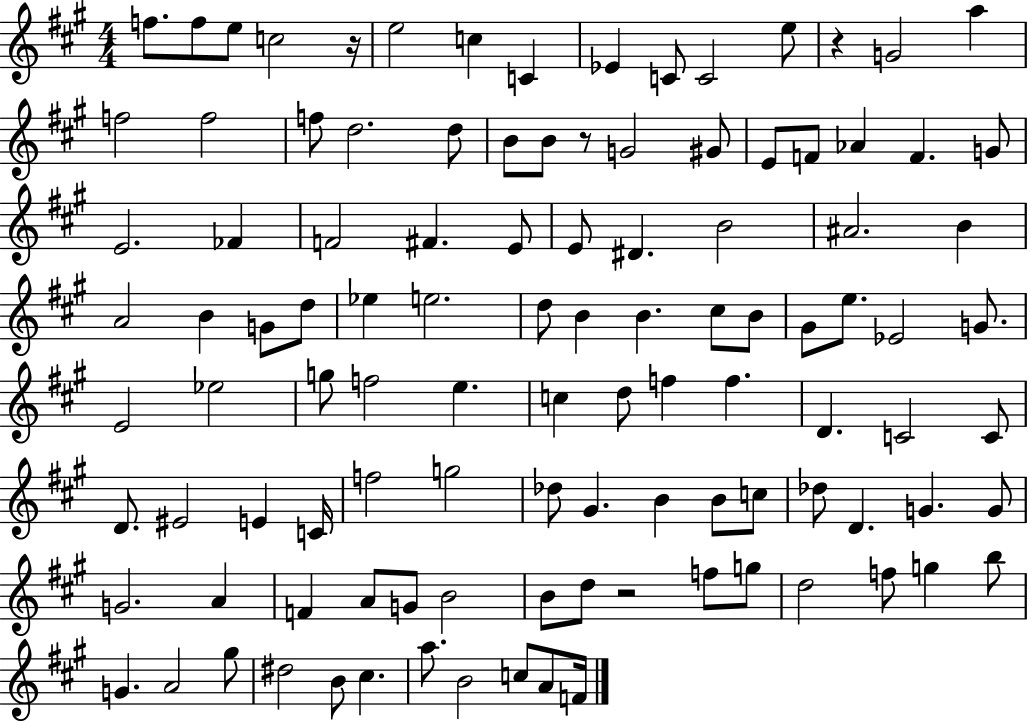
F5/e. F5/e E5/e C5/h R/s E5/h C5/q C4/q Eb4/q C4/e C4/h E5/e R/q G4/h A5/q F5/h F5/h F5/e D5/h. D5/e B4/e B4/e R/e G4/h G#4/e E4/e F4/e Ab4/q F4/q. G4/e E4/h. Fb4/q F4/h F#4/q. E4/e E4/e D#4/q. B4/h A#4/h. B4/q A4/h B4/q G4/e D5/e Eb5/q E5/h. D5/e B4/q B4/q. C#5/e B4/e G#4/e E5/e. Eb4/h G4/e. E4/h Eb5/h G5/e F5/h E5/q. C5/q D5/e F5/q F5/q. D4/q. C4/h C4/e D4/e. E#4/h E4/q C4/s F5/h G5/h Db5/e G#4/q. B4/q B4/e C5/e Db5/e D4/q. G4/q. G4/e G4/h. A4/q F4/q A4/e G4/e B4/h B4/e D5/e R/h F5/e G5/e D5/h F5/e G5/q B5/e G4/q. A4/h G#5/e D#5/h B4/e C#5/q. A5/e. B4/h C5/e A4/e F4/s